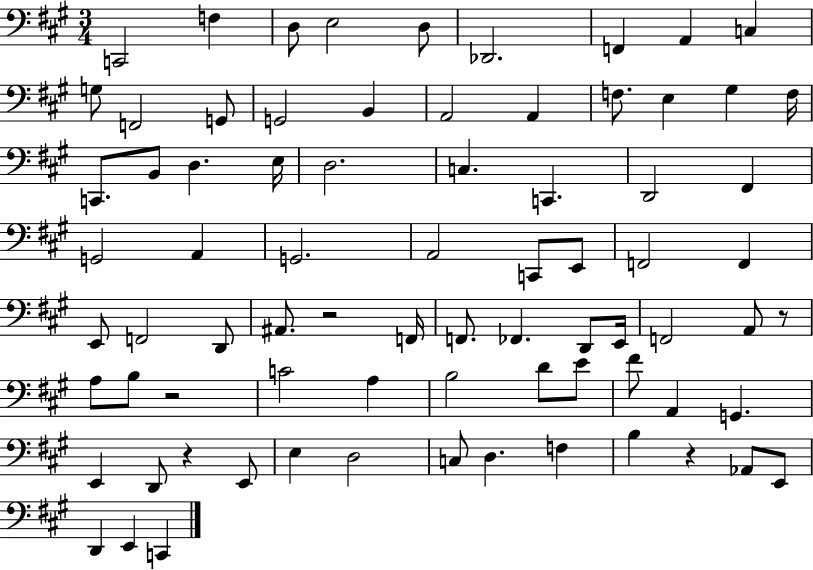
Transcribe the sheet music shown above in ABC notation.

X:1
T:
M:3/4
L:1/8
K:A clef=bass
=C,,4 =F,2 | D, E,4 D, | _D,,6 | =F,,2 A,,2 =C,2 |
=G, =F,,4 =G,, | =G,,4 B,,2 | A,,4 A,,2 | =F,3/2 E,2 G,2 =F,/2 |
=C,,3/2 B,, D,3 E,/2 | D,6 | =C,3 =C,,3 | D,,4 F,,2 |
=G,,4 A,,2 | =G,,6 | A,,4 =C,, E,, | =F,,4 =F,,2 |
E,, =F,,4 D,, | ^A,,3/2 z4 =F,,/2 | =F,,3/2 _F,,3 D,, E,,/2 | =F,,4 A,, z |
A, B, z4 | =C4 A,2 | B,4 D E | F A,,2 =G,,3 |
E,,2 D,, z2 E,, | E,2 D,4 | =C, D,3 =F,2 | B,2 z2 _A,, E,, |
D,,2 E,,2 =C,,2 |]